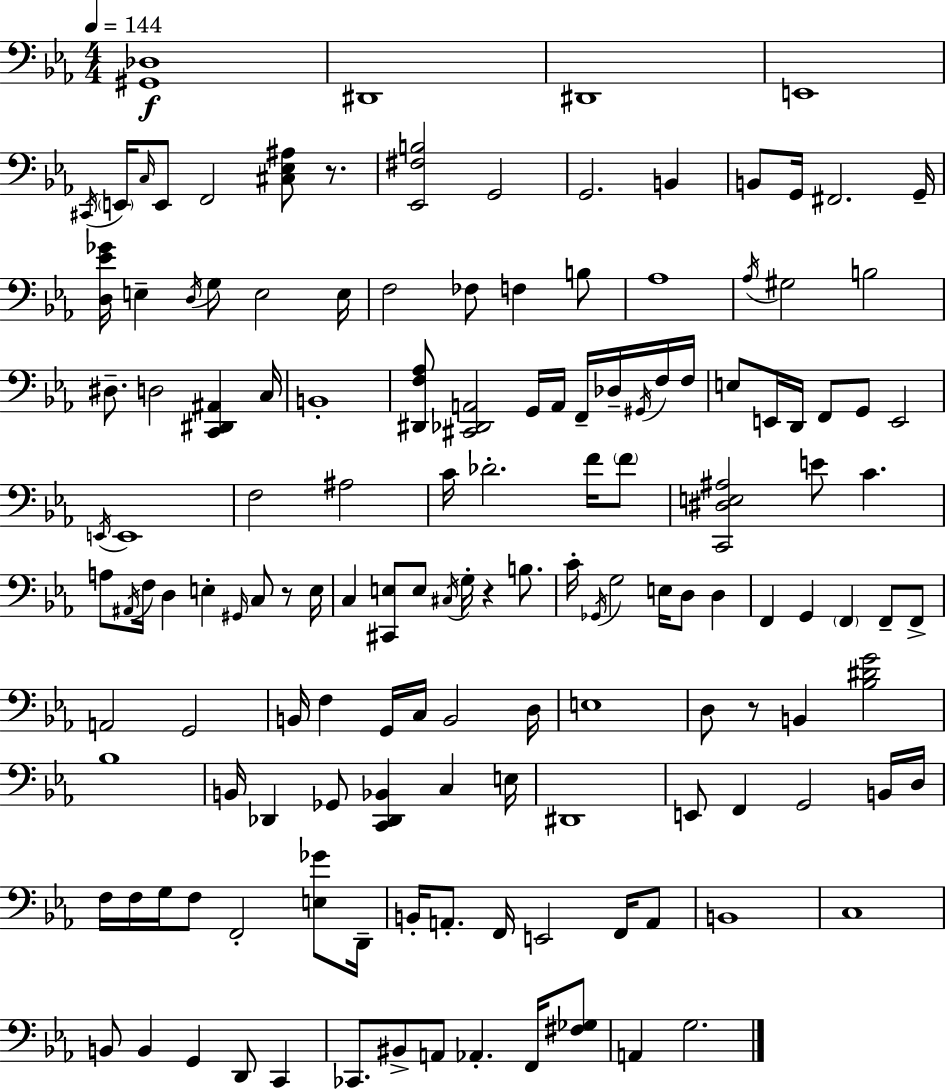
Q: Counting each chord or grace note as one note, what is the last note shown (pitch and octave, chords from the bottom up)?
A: G3